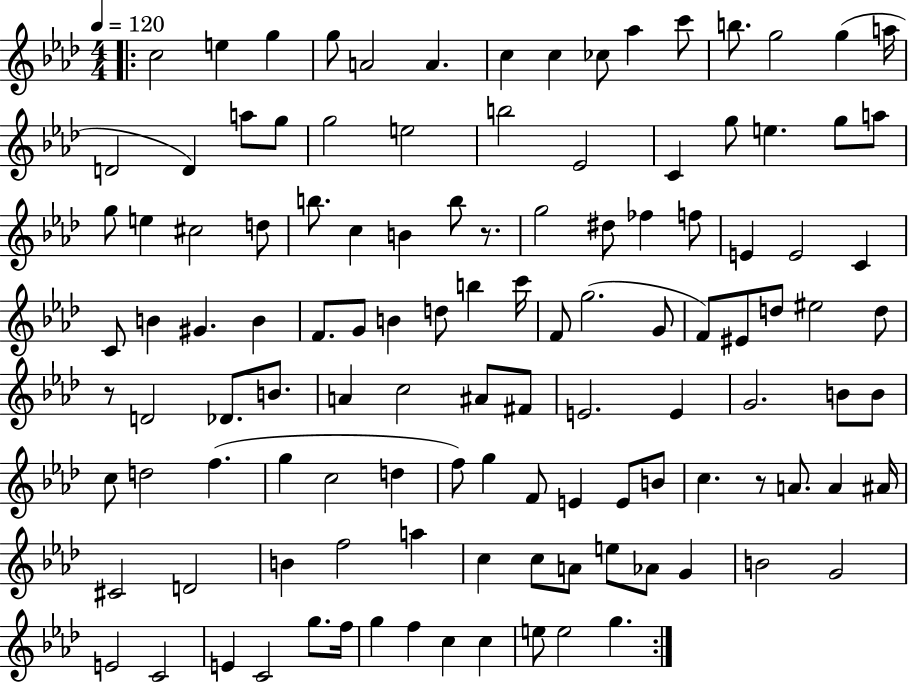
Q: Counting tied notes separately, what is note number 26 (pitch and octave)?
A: E5